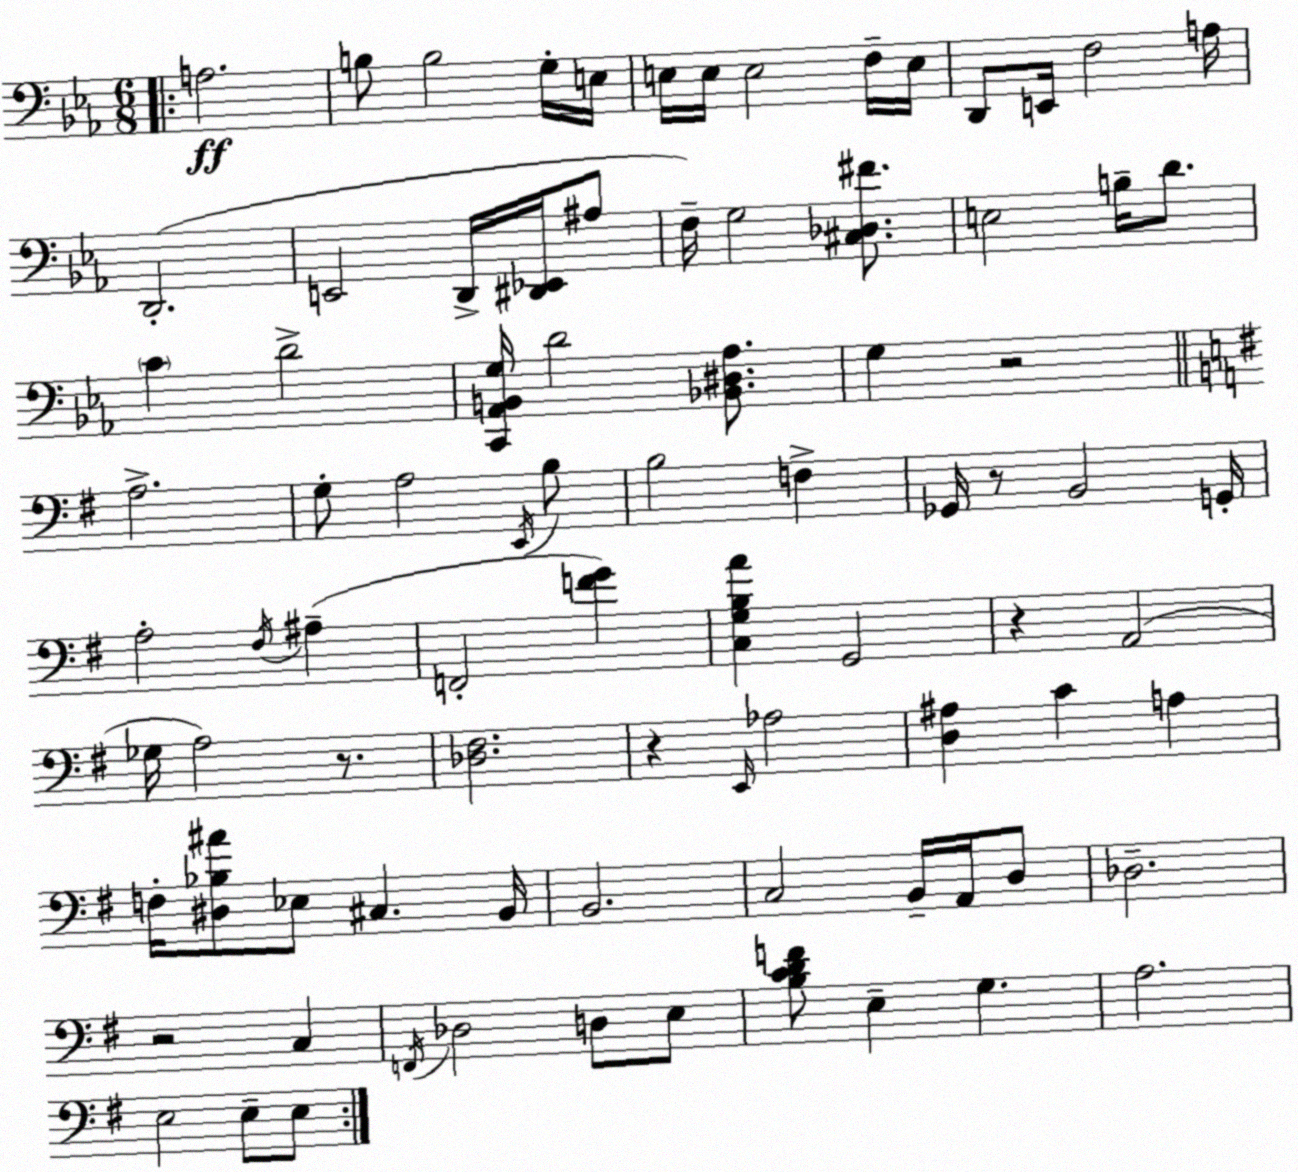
X:1
T:
M:6/8
L:1/8
K:Eb clef=bass
|: !ff!=A,6 | =B, =B,4 .G,/2 =E,/2 | =E,/2 =E,/2 =E,4 !tenuto!F,/2 =E,/2 | D,, =E,,/2 F,4 =A,/2 |
(.D,,6 | =E,,4 !accent!D,,/2 [^D,,_E,,]/2 ^A, | !tenuto!F,/2) G,4 [^C,_D,^F]3/2 | =E,4 !tenuto!=B,/2 D3/2 |
C2 !accent!D4 | [C,,A,,=B,,G,]/2 D4 [_B,,^D,A,]3/2 | G,2 z4 ||
K:G clef=bass
!accent!A,6 | .G, A,4 {/E,,/2} B, | B,4 !accent!=F,2 | _G,,/2 z B,,4 .=G,,/2 |
.A,4 {/F,/2} (!tenuto!^A,2 | .=F,,4 [=FG]2) | [C,G,B,A]2 G,,4 | z2 (A,,4 |
_G,/2 A,4) z3/2 | [_D,F,]6 | z2 {E,,/2} _A,4 | [D,^A,]2 C2 =A,2 |
.=F,/2 [^D,_B,^A] _E, ^C,3 =B,,/2 | B,,6 | C,4 !tenuto!B,,/2 A,,/2 D, | !tenuto!_D,6 |
z4 C,2 | {/=F,,/2} _D,4 =D, E, | [B,CD=F] !tenuto!E,2 G,3 | A,6 |
E,4 !tenuto!E, E, :|